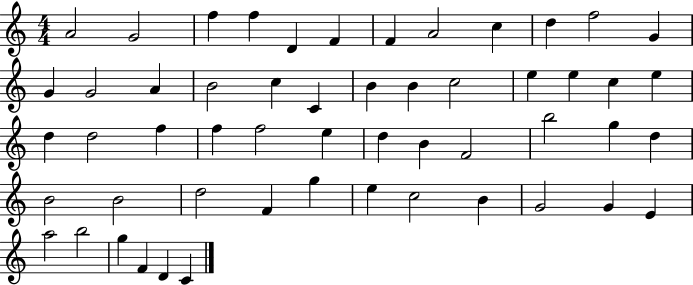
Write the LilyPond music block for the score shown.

{
  \clef treble
  \numericTimeSignature
  \time 4/4
  \key c \major
  a'2 g'2 | f''4 f''4 d'4 f'4 | f'4 a'2 c''4 | d''4 f''2 g'4 | \break g'4 g'2 a'4 | b'2 c''4 c'4 | b'4 b'4 c''2 | e''4 e''4 c''4 e''4 | \break d''4 d''2 f''4 | f''4 f''2 e''4 | d''4 b'4 f'2 | b''2 g''4 d''4 | \break b'2 b'2 | d''2 f'4 g''4 | e''4 c''2 b'4 | g'2 g'4 e'4 | \break a''2 b''2 | g''4 f'4 d'4 c'4 | \bar "|."
}